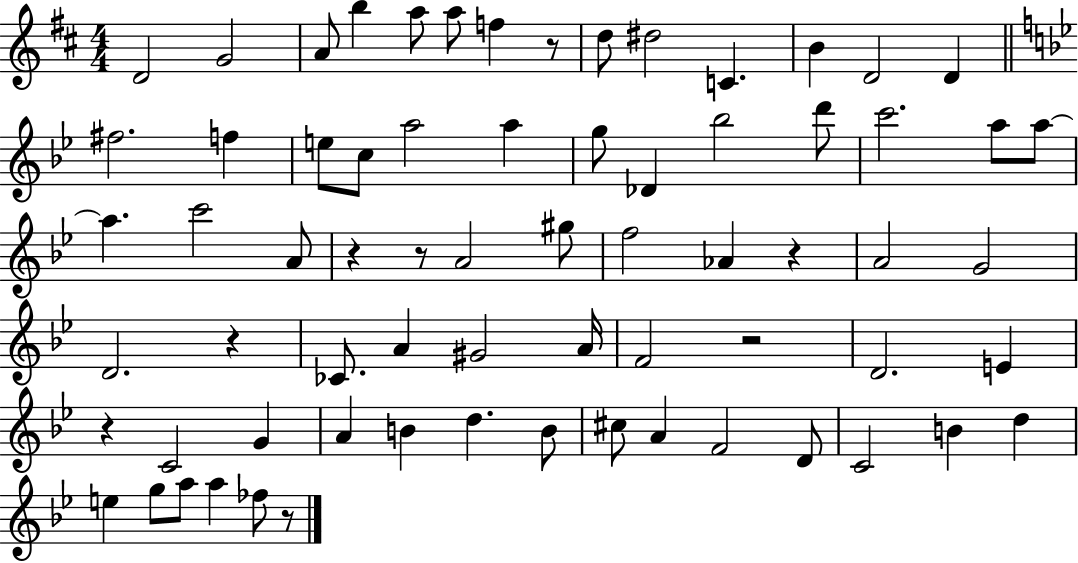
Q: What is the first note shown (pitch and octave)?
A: D4